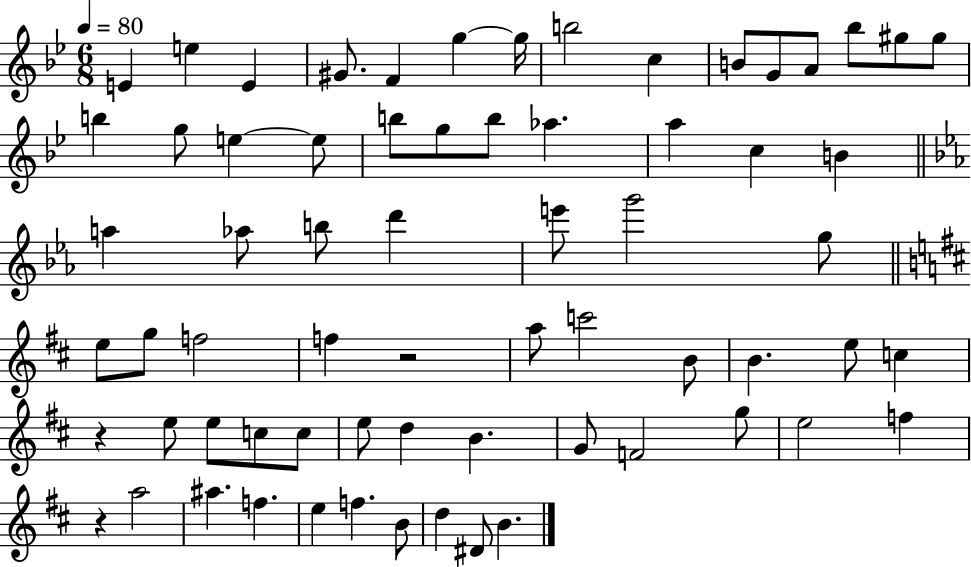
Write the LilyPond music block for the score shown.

{
  \clef treble
  \numericTimeSignature
  \time 6/8
  \key bes \major
  \tempo 4 = 80
  e'4 e''4 e'4 | gis'8. f'4 g''4~ g''16 | b''2 c''4 | b'8 g'8 a'8 bes''8 gis''8 gis''8 | \break b''4 g''8 e''4~ e''8 | b''8 g''8 b''8 aes''4. | a''4 c''4 b'4 | \bar "||" \break \key ees \major a''4 aes''8 b''8 d'''4 | e'''8 g'''2 g''8 | \bar "||" \break \key b \minor e''8 g''8 f''2 | f''4 r2 | a''8 c'''2 b'8 | b'4. e''8 c''4 | \break r4 e''8 e''8 c''8 c''8 | e''8 d''4 b'4. | g'8 f'2 g''8 | e''2 f''4 | \break r4 a''2 | ais''4. f''4. | e''4 f''4. b'8 | d''4 dis'8 b'4. | \break \bar "|."
}